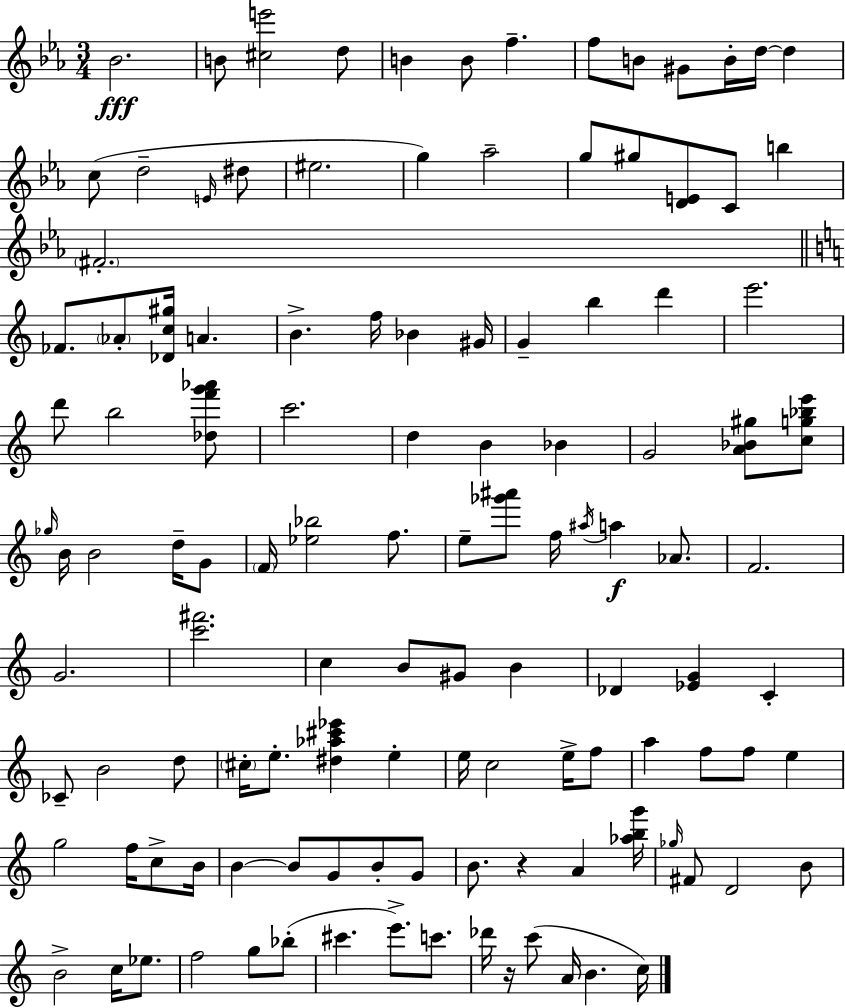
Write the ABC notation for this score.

X:1
T:
M:3/4
L:1/8
K:Cm
!fff!B6 | =B [^c=e']4 d | =B2 =B !tenuto!f3 | f =B ^G .=B/2 d/2- d2 |
(c !tenuto!d4 {=E/2} ^d | ^e6 | g2) !tenuto!a4 | g ^g [D=E] C =b2 |
.^F6 ||
K:Am
_F3/2 ._A [_Dc^g]/2 =A3 | !accent!B3 f/2 _B2 ^G/2 | !tenuto!G2 b2 d'2 | e'6 |
d' b4 [_df'g'_a'] | c'6 | d2 B2 _B2 | G4 [A_B^g] [c=g_be'] |
{_g/2} B/2 B4 !tenuto!d/2 =G | F/2 [_e_b]4 f3/2 | !tenuto!e [_g'^a'] f/2 {/^a/2} !f!=a2 _A3/2 | F6 |
G6 | [c'^f']6 | c2 B ^G B2 | _D2 [_EG]2 .C2 |
!tenuto!_C B4 d | .^c/2 .e3/2 [^d_a^c'_e']2 .=e2 | e/2 c4 !accent!e/2 f | a2 f f e2 |
g4 f/2 !accent!c B/2 | B2- B G .B G | B3/2 z2 A2 [_abg']/2 | {_g/2} ^F D4 B |
!accent!B4 c/2 _e3/2 | f4 g (._b | ^c'3 !accent!e'3/2) =c'3/2 | _d'/2 z/2 (c' A/2 B3 c/2) |]